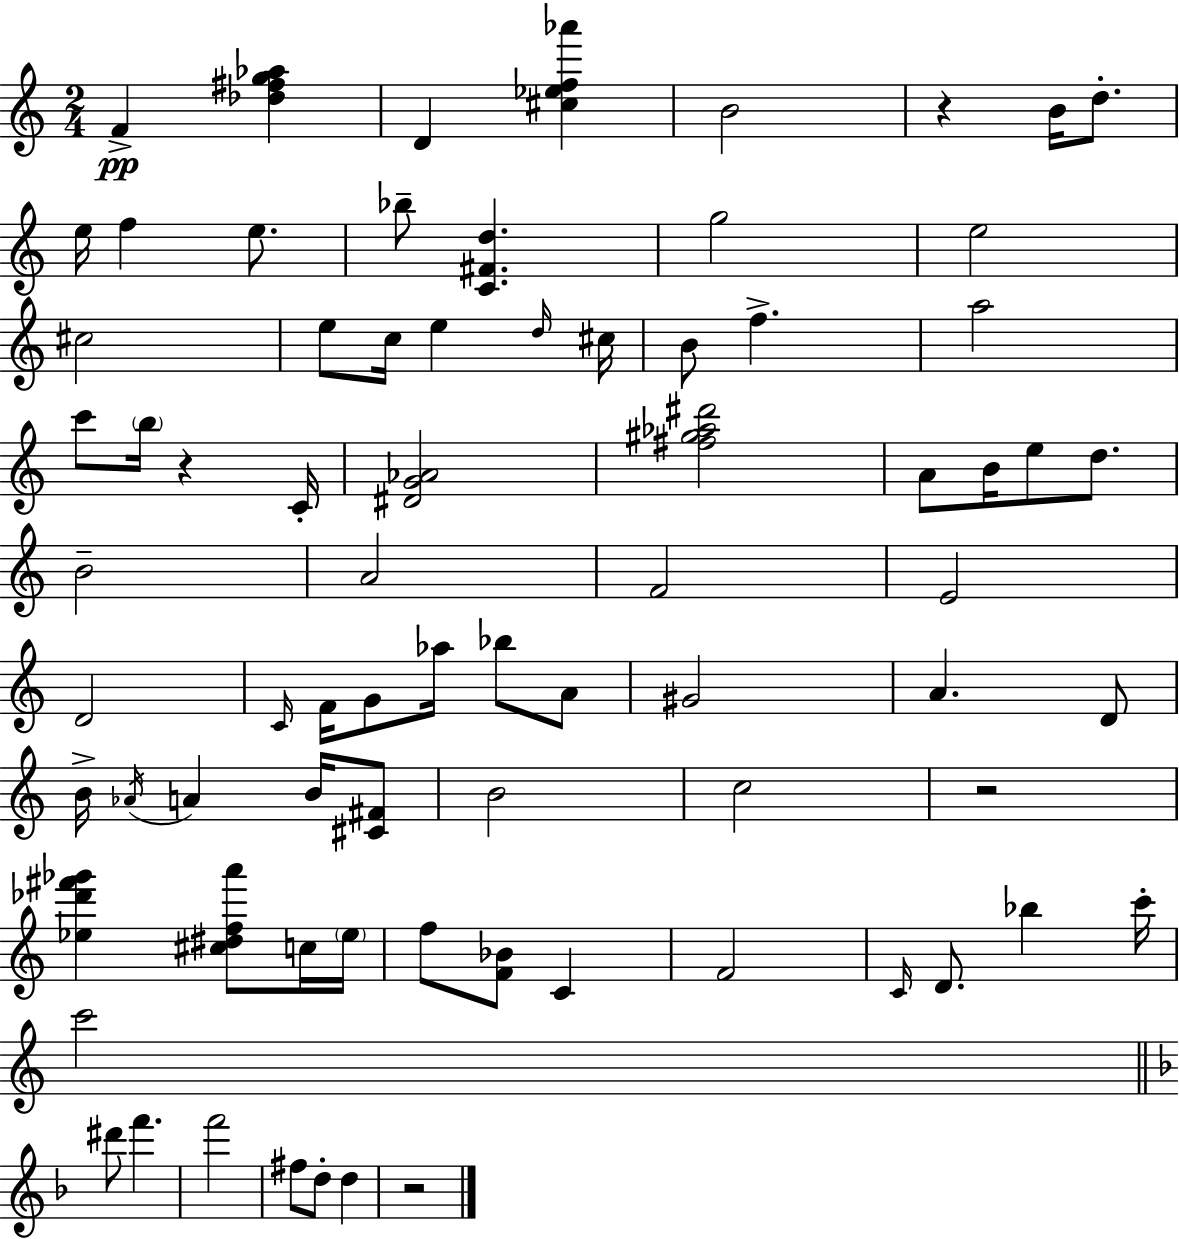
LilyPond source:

{
  \clef treble
  \numericTimeSignature
  \time 2/4
  \key c \major
  f'4->\pp <des'' fis'' g'' aes''>4 | d'4 <cis'' ees'' f'' aes'''>4 | b'2 | r4 b'16 d''8.-. | \break e''16 f''4 e''8. | bes''8-- <c' fis' d''>4. | g''2 | e''2 | \break cis''2 | e''8 c''16 e''4 \grace { d''16 } cis''16 | b'8 f''4.-> | a''2 | \break c'''8 \parenthesize b''16 r4 c'16-. | <dis' g' aes'>2 | <fis'' gis'' aes'' dis'''>2 | a'8 b'16 e''8 d''8. | \break b'2-- | a'2 | f'2 | e'2 | \break d'2 | \grace { c'16 } f'16 g'8 aes''16 bes''8 a'8 | gis'2 | a'4. d'8 | \break b'16-> \acciaccatura { aes'16 } a'4 b'16 <cis' fis'>8 | b'2 | c''2 | r2 | \break <ees'' des''' fis''' ges'''>4 <cis'' dis'' f'' a'''>8 c''16 \parenthesize ees''16 | f''8 <f' bes'>8 c'4 | f'2 | \grace { c'16 } d'8. bes''4 c'''16-. | \break c'''2 | \bar "||" \break \key f \major dis'''8 f'''4. | f'''2 | fis''8 d''8-. d''4 | r2 | \break \bar "|."
}